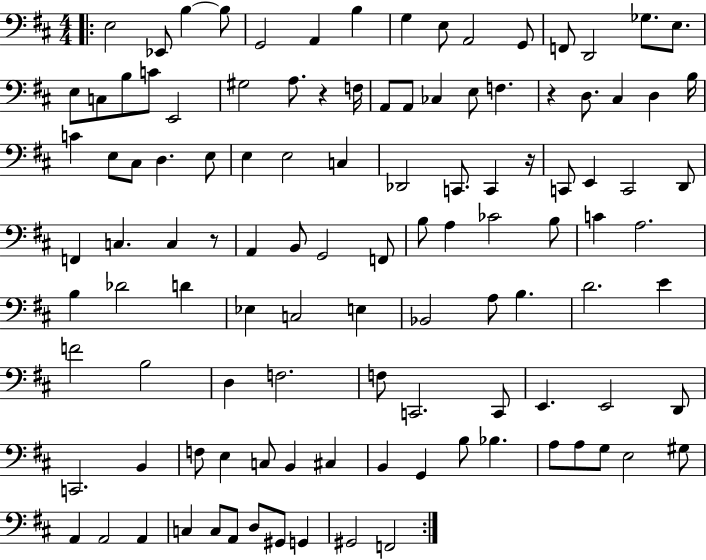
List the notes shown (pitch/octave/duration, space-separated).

E3/h Eb2/e B3/q B3/e G2/h A2/q B3/q G3/q E3/e A2/h G2/e F2/e D2/h Gb3/e. E3/e. E3/e C3/e B3/e C4/e E2/h G#3/h A3/e. R/q F3/s A2/e A2/e Cb3/q E3/e F3/q. R/q D3/e. C#3/q D3/q B3/s C4/q E3/e C#3/e D3/q. E3/e E3/q E3/h C3/q Db2/h C2/e. C2/q R/s C2/e E2/q C2/h D2/e F2/q C3/q. C3/q R/e A2/q B2/e G2/h F2/e B3/e A3/q Cb4/h B3/e C4/q A3/h. B3/q Db4/h D4/q Eb3/q C3/h E3/q Bb2/h A3/e B3/q. D4/h. E4/q F4/h B3/h D3/q F3/h. F3/e C2/h. C2/e E2/q. E2/h D2/e C2/h. B2/q F3/e E3/q C3/e B2/q C#3/q B2/q G2/q B3/e Bb3/q. A3/e A3/e G3/e E3/h G#3/e A2/q A2/h A2/q C3/q C3/e A2/e D3/e G#2/e G2/q G#2/h F2/h